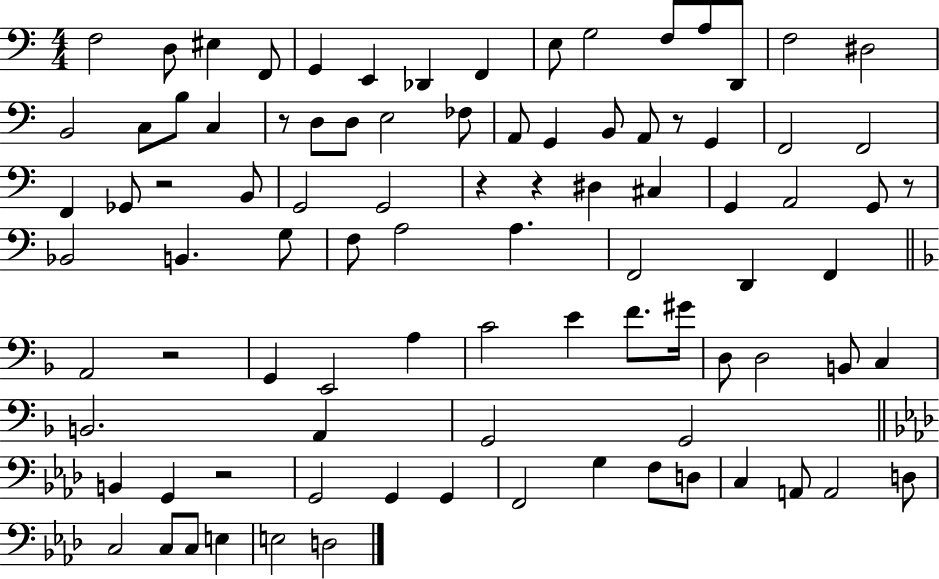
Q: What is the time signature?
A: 4/4